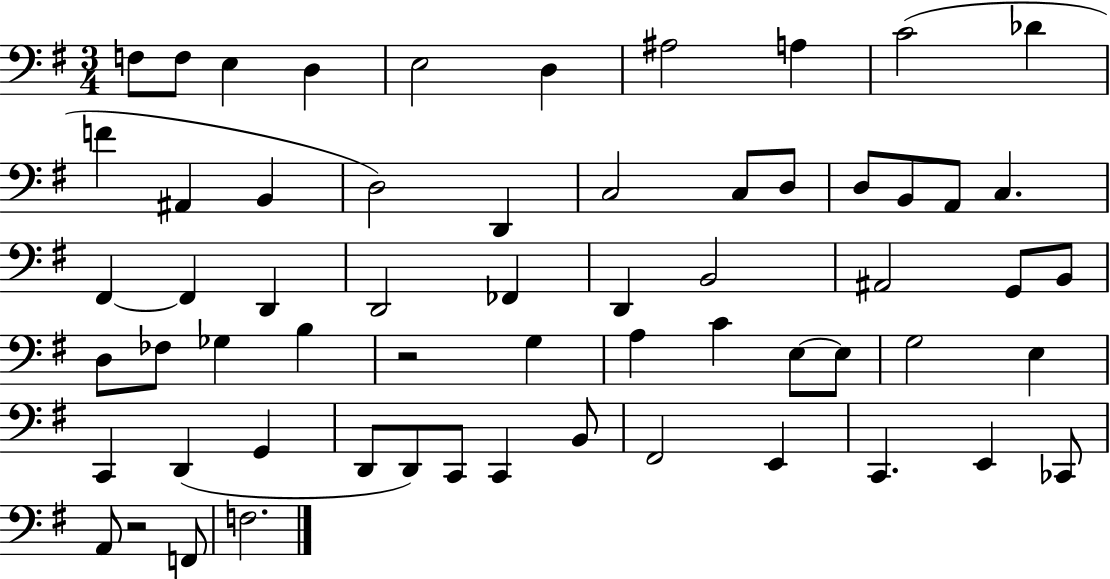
X:1
T:
M:3/4
L:1/8
K:G clef=bass
=F, =F, E,2 D,2 | E,4 D,2 | ^A,4 =A,2 | (C4 _D2 |
=F2 ^A,,2 B,,2 | D,4) D,,2 | C,4 C, D, | D, B,, A,, C,3 |
F,,2- F,,2 D,,2 | D,,4 _F,,2 | D,,2 B,,4 | ^A,,4 G,, B,, |
D, _F, _G,2 B,2 | z4 G,2 | A,2 C2 E,- E, | G,4 E,2 |
C,,2 (D,,2 G,,2 | D,, D,,) C,, C,,2 B,, | F,,4 E,,2 | C,,3 E,,2 _C,, |
A,, z4 =F,, | =F,6 |]